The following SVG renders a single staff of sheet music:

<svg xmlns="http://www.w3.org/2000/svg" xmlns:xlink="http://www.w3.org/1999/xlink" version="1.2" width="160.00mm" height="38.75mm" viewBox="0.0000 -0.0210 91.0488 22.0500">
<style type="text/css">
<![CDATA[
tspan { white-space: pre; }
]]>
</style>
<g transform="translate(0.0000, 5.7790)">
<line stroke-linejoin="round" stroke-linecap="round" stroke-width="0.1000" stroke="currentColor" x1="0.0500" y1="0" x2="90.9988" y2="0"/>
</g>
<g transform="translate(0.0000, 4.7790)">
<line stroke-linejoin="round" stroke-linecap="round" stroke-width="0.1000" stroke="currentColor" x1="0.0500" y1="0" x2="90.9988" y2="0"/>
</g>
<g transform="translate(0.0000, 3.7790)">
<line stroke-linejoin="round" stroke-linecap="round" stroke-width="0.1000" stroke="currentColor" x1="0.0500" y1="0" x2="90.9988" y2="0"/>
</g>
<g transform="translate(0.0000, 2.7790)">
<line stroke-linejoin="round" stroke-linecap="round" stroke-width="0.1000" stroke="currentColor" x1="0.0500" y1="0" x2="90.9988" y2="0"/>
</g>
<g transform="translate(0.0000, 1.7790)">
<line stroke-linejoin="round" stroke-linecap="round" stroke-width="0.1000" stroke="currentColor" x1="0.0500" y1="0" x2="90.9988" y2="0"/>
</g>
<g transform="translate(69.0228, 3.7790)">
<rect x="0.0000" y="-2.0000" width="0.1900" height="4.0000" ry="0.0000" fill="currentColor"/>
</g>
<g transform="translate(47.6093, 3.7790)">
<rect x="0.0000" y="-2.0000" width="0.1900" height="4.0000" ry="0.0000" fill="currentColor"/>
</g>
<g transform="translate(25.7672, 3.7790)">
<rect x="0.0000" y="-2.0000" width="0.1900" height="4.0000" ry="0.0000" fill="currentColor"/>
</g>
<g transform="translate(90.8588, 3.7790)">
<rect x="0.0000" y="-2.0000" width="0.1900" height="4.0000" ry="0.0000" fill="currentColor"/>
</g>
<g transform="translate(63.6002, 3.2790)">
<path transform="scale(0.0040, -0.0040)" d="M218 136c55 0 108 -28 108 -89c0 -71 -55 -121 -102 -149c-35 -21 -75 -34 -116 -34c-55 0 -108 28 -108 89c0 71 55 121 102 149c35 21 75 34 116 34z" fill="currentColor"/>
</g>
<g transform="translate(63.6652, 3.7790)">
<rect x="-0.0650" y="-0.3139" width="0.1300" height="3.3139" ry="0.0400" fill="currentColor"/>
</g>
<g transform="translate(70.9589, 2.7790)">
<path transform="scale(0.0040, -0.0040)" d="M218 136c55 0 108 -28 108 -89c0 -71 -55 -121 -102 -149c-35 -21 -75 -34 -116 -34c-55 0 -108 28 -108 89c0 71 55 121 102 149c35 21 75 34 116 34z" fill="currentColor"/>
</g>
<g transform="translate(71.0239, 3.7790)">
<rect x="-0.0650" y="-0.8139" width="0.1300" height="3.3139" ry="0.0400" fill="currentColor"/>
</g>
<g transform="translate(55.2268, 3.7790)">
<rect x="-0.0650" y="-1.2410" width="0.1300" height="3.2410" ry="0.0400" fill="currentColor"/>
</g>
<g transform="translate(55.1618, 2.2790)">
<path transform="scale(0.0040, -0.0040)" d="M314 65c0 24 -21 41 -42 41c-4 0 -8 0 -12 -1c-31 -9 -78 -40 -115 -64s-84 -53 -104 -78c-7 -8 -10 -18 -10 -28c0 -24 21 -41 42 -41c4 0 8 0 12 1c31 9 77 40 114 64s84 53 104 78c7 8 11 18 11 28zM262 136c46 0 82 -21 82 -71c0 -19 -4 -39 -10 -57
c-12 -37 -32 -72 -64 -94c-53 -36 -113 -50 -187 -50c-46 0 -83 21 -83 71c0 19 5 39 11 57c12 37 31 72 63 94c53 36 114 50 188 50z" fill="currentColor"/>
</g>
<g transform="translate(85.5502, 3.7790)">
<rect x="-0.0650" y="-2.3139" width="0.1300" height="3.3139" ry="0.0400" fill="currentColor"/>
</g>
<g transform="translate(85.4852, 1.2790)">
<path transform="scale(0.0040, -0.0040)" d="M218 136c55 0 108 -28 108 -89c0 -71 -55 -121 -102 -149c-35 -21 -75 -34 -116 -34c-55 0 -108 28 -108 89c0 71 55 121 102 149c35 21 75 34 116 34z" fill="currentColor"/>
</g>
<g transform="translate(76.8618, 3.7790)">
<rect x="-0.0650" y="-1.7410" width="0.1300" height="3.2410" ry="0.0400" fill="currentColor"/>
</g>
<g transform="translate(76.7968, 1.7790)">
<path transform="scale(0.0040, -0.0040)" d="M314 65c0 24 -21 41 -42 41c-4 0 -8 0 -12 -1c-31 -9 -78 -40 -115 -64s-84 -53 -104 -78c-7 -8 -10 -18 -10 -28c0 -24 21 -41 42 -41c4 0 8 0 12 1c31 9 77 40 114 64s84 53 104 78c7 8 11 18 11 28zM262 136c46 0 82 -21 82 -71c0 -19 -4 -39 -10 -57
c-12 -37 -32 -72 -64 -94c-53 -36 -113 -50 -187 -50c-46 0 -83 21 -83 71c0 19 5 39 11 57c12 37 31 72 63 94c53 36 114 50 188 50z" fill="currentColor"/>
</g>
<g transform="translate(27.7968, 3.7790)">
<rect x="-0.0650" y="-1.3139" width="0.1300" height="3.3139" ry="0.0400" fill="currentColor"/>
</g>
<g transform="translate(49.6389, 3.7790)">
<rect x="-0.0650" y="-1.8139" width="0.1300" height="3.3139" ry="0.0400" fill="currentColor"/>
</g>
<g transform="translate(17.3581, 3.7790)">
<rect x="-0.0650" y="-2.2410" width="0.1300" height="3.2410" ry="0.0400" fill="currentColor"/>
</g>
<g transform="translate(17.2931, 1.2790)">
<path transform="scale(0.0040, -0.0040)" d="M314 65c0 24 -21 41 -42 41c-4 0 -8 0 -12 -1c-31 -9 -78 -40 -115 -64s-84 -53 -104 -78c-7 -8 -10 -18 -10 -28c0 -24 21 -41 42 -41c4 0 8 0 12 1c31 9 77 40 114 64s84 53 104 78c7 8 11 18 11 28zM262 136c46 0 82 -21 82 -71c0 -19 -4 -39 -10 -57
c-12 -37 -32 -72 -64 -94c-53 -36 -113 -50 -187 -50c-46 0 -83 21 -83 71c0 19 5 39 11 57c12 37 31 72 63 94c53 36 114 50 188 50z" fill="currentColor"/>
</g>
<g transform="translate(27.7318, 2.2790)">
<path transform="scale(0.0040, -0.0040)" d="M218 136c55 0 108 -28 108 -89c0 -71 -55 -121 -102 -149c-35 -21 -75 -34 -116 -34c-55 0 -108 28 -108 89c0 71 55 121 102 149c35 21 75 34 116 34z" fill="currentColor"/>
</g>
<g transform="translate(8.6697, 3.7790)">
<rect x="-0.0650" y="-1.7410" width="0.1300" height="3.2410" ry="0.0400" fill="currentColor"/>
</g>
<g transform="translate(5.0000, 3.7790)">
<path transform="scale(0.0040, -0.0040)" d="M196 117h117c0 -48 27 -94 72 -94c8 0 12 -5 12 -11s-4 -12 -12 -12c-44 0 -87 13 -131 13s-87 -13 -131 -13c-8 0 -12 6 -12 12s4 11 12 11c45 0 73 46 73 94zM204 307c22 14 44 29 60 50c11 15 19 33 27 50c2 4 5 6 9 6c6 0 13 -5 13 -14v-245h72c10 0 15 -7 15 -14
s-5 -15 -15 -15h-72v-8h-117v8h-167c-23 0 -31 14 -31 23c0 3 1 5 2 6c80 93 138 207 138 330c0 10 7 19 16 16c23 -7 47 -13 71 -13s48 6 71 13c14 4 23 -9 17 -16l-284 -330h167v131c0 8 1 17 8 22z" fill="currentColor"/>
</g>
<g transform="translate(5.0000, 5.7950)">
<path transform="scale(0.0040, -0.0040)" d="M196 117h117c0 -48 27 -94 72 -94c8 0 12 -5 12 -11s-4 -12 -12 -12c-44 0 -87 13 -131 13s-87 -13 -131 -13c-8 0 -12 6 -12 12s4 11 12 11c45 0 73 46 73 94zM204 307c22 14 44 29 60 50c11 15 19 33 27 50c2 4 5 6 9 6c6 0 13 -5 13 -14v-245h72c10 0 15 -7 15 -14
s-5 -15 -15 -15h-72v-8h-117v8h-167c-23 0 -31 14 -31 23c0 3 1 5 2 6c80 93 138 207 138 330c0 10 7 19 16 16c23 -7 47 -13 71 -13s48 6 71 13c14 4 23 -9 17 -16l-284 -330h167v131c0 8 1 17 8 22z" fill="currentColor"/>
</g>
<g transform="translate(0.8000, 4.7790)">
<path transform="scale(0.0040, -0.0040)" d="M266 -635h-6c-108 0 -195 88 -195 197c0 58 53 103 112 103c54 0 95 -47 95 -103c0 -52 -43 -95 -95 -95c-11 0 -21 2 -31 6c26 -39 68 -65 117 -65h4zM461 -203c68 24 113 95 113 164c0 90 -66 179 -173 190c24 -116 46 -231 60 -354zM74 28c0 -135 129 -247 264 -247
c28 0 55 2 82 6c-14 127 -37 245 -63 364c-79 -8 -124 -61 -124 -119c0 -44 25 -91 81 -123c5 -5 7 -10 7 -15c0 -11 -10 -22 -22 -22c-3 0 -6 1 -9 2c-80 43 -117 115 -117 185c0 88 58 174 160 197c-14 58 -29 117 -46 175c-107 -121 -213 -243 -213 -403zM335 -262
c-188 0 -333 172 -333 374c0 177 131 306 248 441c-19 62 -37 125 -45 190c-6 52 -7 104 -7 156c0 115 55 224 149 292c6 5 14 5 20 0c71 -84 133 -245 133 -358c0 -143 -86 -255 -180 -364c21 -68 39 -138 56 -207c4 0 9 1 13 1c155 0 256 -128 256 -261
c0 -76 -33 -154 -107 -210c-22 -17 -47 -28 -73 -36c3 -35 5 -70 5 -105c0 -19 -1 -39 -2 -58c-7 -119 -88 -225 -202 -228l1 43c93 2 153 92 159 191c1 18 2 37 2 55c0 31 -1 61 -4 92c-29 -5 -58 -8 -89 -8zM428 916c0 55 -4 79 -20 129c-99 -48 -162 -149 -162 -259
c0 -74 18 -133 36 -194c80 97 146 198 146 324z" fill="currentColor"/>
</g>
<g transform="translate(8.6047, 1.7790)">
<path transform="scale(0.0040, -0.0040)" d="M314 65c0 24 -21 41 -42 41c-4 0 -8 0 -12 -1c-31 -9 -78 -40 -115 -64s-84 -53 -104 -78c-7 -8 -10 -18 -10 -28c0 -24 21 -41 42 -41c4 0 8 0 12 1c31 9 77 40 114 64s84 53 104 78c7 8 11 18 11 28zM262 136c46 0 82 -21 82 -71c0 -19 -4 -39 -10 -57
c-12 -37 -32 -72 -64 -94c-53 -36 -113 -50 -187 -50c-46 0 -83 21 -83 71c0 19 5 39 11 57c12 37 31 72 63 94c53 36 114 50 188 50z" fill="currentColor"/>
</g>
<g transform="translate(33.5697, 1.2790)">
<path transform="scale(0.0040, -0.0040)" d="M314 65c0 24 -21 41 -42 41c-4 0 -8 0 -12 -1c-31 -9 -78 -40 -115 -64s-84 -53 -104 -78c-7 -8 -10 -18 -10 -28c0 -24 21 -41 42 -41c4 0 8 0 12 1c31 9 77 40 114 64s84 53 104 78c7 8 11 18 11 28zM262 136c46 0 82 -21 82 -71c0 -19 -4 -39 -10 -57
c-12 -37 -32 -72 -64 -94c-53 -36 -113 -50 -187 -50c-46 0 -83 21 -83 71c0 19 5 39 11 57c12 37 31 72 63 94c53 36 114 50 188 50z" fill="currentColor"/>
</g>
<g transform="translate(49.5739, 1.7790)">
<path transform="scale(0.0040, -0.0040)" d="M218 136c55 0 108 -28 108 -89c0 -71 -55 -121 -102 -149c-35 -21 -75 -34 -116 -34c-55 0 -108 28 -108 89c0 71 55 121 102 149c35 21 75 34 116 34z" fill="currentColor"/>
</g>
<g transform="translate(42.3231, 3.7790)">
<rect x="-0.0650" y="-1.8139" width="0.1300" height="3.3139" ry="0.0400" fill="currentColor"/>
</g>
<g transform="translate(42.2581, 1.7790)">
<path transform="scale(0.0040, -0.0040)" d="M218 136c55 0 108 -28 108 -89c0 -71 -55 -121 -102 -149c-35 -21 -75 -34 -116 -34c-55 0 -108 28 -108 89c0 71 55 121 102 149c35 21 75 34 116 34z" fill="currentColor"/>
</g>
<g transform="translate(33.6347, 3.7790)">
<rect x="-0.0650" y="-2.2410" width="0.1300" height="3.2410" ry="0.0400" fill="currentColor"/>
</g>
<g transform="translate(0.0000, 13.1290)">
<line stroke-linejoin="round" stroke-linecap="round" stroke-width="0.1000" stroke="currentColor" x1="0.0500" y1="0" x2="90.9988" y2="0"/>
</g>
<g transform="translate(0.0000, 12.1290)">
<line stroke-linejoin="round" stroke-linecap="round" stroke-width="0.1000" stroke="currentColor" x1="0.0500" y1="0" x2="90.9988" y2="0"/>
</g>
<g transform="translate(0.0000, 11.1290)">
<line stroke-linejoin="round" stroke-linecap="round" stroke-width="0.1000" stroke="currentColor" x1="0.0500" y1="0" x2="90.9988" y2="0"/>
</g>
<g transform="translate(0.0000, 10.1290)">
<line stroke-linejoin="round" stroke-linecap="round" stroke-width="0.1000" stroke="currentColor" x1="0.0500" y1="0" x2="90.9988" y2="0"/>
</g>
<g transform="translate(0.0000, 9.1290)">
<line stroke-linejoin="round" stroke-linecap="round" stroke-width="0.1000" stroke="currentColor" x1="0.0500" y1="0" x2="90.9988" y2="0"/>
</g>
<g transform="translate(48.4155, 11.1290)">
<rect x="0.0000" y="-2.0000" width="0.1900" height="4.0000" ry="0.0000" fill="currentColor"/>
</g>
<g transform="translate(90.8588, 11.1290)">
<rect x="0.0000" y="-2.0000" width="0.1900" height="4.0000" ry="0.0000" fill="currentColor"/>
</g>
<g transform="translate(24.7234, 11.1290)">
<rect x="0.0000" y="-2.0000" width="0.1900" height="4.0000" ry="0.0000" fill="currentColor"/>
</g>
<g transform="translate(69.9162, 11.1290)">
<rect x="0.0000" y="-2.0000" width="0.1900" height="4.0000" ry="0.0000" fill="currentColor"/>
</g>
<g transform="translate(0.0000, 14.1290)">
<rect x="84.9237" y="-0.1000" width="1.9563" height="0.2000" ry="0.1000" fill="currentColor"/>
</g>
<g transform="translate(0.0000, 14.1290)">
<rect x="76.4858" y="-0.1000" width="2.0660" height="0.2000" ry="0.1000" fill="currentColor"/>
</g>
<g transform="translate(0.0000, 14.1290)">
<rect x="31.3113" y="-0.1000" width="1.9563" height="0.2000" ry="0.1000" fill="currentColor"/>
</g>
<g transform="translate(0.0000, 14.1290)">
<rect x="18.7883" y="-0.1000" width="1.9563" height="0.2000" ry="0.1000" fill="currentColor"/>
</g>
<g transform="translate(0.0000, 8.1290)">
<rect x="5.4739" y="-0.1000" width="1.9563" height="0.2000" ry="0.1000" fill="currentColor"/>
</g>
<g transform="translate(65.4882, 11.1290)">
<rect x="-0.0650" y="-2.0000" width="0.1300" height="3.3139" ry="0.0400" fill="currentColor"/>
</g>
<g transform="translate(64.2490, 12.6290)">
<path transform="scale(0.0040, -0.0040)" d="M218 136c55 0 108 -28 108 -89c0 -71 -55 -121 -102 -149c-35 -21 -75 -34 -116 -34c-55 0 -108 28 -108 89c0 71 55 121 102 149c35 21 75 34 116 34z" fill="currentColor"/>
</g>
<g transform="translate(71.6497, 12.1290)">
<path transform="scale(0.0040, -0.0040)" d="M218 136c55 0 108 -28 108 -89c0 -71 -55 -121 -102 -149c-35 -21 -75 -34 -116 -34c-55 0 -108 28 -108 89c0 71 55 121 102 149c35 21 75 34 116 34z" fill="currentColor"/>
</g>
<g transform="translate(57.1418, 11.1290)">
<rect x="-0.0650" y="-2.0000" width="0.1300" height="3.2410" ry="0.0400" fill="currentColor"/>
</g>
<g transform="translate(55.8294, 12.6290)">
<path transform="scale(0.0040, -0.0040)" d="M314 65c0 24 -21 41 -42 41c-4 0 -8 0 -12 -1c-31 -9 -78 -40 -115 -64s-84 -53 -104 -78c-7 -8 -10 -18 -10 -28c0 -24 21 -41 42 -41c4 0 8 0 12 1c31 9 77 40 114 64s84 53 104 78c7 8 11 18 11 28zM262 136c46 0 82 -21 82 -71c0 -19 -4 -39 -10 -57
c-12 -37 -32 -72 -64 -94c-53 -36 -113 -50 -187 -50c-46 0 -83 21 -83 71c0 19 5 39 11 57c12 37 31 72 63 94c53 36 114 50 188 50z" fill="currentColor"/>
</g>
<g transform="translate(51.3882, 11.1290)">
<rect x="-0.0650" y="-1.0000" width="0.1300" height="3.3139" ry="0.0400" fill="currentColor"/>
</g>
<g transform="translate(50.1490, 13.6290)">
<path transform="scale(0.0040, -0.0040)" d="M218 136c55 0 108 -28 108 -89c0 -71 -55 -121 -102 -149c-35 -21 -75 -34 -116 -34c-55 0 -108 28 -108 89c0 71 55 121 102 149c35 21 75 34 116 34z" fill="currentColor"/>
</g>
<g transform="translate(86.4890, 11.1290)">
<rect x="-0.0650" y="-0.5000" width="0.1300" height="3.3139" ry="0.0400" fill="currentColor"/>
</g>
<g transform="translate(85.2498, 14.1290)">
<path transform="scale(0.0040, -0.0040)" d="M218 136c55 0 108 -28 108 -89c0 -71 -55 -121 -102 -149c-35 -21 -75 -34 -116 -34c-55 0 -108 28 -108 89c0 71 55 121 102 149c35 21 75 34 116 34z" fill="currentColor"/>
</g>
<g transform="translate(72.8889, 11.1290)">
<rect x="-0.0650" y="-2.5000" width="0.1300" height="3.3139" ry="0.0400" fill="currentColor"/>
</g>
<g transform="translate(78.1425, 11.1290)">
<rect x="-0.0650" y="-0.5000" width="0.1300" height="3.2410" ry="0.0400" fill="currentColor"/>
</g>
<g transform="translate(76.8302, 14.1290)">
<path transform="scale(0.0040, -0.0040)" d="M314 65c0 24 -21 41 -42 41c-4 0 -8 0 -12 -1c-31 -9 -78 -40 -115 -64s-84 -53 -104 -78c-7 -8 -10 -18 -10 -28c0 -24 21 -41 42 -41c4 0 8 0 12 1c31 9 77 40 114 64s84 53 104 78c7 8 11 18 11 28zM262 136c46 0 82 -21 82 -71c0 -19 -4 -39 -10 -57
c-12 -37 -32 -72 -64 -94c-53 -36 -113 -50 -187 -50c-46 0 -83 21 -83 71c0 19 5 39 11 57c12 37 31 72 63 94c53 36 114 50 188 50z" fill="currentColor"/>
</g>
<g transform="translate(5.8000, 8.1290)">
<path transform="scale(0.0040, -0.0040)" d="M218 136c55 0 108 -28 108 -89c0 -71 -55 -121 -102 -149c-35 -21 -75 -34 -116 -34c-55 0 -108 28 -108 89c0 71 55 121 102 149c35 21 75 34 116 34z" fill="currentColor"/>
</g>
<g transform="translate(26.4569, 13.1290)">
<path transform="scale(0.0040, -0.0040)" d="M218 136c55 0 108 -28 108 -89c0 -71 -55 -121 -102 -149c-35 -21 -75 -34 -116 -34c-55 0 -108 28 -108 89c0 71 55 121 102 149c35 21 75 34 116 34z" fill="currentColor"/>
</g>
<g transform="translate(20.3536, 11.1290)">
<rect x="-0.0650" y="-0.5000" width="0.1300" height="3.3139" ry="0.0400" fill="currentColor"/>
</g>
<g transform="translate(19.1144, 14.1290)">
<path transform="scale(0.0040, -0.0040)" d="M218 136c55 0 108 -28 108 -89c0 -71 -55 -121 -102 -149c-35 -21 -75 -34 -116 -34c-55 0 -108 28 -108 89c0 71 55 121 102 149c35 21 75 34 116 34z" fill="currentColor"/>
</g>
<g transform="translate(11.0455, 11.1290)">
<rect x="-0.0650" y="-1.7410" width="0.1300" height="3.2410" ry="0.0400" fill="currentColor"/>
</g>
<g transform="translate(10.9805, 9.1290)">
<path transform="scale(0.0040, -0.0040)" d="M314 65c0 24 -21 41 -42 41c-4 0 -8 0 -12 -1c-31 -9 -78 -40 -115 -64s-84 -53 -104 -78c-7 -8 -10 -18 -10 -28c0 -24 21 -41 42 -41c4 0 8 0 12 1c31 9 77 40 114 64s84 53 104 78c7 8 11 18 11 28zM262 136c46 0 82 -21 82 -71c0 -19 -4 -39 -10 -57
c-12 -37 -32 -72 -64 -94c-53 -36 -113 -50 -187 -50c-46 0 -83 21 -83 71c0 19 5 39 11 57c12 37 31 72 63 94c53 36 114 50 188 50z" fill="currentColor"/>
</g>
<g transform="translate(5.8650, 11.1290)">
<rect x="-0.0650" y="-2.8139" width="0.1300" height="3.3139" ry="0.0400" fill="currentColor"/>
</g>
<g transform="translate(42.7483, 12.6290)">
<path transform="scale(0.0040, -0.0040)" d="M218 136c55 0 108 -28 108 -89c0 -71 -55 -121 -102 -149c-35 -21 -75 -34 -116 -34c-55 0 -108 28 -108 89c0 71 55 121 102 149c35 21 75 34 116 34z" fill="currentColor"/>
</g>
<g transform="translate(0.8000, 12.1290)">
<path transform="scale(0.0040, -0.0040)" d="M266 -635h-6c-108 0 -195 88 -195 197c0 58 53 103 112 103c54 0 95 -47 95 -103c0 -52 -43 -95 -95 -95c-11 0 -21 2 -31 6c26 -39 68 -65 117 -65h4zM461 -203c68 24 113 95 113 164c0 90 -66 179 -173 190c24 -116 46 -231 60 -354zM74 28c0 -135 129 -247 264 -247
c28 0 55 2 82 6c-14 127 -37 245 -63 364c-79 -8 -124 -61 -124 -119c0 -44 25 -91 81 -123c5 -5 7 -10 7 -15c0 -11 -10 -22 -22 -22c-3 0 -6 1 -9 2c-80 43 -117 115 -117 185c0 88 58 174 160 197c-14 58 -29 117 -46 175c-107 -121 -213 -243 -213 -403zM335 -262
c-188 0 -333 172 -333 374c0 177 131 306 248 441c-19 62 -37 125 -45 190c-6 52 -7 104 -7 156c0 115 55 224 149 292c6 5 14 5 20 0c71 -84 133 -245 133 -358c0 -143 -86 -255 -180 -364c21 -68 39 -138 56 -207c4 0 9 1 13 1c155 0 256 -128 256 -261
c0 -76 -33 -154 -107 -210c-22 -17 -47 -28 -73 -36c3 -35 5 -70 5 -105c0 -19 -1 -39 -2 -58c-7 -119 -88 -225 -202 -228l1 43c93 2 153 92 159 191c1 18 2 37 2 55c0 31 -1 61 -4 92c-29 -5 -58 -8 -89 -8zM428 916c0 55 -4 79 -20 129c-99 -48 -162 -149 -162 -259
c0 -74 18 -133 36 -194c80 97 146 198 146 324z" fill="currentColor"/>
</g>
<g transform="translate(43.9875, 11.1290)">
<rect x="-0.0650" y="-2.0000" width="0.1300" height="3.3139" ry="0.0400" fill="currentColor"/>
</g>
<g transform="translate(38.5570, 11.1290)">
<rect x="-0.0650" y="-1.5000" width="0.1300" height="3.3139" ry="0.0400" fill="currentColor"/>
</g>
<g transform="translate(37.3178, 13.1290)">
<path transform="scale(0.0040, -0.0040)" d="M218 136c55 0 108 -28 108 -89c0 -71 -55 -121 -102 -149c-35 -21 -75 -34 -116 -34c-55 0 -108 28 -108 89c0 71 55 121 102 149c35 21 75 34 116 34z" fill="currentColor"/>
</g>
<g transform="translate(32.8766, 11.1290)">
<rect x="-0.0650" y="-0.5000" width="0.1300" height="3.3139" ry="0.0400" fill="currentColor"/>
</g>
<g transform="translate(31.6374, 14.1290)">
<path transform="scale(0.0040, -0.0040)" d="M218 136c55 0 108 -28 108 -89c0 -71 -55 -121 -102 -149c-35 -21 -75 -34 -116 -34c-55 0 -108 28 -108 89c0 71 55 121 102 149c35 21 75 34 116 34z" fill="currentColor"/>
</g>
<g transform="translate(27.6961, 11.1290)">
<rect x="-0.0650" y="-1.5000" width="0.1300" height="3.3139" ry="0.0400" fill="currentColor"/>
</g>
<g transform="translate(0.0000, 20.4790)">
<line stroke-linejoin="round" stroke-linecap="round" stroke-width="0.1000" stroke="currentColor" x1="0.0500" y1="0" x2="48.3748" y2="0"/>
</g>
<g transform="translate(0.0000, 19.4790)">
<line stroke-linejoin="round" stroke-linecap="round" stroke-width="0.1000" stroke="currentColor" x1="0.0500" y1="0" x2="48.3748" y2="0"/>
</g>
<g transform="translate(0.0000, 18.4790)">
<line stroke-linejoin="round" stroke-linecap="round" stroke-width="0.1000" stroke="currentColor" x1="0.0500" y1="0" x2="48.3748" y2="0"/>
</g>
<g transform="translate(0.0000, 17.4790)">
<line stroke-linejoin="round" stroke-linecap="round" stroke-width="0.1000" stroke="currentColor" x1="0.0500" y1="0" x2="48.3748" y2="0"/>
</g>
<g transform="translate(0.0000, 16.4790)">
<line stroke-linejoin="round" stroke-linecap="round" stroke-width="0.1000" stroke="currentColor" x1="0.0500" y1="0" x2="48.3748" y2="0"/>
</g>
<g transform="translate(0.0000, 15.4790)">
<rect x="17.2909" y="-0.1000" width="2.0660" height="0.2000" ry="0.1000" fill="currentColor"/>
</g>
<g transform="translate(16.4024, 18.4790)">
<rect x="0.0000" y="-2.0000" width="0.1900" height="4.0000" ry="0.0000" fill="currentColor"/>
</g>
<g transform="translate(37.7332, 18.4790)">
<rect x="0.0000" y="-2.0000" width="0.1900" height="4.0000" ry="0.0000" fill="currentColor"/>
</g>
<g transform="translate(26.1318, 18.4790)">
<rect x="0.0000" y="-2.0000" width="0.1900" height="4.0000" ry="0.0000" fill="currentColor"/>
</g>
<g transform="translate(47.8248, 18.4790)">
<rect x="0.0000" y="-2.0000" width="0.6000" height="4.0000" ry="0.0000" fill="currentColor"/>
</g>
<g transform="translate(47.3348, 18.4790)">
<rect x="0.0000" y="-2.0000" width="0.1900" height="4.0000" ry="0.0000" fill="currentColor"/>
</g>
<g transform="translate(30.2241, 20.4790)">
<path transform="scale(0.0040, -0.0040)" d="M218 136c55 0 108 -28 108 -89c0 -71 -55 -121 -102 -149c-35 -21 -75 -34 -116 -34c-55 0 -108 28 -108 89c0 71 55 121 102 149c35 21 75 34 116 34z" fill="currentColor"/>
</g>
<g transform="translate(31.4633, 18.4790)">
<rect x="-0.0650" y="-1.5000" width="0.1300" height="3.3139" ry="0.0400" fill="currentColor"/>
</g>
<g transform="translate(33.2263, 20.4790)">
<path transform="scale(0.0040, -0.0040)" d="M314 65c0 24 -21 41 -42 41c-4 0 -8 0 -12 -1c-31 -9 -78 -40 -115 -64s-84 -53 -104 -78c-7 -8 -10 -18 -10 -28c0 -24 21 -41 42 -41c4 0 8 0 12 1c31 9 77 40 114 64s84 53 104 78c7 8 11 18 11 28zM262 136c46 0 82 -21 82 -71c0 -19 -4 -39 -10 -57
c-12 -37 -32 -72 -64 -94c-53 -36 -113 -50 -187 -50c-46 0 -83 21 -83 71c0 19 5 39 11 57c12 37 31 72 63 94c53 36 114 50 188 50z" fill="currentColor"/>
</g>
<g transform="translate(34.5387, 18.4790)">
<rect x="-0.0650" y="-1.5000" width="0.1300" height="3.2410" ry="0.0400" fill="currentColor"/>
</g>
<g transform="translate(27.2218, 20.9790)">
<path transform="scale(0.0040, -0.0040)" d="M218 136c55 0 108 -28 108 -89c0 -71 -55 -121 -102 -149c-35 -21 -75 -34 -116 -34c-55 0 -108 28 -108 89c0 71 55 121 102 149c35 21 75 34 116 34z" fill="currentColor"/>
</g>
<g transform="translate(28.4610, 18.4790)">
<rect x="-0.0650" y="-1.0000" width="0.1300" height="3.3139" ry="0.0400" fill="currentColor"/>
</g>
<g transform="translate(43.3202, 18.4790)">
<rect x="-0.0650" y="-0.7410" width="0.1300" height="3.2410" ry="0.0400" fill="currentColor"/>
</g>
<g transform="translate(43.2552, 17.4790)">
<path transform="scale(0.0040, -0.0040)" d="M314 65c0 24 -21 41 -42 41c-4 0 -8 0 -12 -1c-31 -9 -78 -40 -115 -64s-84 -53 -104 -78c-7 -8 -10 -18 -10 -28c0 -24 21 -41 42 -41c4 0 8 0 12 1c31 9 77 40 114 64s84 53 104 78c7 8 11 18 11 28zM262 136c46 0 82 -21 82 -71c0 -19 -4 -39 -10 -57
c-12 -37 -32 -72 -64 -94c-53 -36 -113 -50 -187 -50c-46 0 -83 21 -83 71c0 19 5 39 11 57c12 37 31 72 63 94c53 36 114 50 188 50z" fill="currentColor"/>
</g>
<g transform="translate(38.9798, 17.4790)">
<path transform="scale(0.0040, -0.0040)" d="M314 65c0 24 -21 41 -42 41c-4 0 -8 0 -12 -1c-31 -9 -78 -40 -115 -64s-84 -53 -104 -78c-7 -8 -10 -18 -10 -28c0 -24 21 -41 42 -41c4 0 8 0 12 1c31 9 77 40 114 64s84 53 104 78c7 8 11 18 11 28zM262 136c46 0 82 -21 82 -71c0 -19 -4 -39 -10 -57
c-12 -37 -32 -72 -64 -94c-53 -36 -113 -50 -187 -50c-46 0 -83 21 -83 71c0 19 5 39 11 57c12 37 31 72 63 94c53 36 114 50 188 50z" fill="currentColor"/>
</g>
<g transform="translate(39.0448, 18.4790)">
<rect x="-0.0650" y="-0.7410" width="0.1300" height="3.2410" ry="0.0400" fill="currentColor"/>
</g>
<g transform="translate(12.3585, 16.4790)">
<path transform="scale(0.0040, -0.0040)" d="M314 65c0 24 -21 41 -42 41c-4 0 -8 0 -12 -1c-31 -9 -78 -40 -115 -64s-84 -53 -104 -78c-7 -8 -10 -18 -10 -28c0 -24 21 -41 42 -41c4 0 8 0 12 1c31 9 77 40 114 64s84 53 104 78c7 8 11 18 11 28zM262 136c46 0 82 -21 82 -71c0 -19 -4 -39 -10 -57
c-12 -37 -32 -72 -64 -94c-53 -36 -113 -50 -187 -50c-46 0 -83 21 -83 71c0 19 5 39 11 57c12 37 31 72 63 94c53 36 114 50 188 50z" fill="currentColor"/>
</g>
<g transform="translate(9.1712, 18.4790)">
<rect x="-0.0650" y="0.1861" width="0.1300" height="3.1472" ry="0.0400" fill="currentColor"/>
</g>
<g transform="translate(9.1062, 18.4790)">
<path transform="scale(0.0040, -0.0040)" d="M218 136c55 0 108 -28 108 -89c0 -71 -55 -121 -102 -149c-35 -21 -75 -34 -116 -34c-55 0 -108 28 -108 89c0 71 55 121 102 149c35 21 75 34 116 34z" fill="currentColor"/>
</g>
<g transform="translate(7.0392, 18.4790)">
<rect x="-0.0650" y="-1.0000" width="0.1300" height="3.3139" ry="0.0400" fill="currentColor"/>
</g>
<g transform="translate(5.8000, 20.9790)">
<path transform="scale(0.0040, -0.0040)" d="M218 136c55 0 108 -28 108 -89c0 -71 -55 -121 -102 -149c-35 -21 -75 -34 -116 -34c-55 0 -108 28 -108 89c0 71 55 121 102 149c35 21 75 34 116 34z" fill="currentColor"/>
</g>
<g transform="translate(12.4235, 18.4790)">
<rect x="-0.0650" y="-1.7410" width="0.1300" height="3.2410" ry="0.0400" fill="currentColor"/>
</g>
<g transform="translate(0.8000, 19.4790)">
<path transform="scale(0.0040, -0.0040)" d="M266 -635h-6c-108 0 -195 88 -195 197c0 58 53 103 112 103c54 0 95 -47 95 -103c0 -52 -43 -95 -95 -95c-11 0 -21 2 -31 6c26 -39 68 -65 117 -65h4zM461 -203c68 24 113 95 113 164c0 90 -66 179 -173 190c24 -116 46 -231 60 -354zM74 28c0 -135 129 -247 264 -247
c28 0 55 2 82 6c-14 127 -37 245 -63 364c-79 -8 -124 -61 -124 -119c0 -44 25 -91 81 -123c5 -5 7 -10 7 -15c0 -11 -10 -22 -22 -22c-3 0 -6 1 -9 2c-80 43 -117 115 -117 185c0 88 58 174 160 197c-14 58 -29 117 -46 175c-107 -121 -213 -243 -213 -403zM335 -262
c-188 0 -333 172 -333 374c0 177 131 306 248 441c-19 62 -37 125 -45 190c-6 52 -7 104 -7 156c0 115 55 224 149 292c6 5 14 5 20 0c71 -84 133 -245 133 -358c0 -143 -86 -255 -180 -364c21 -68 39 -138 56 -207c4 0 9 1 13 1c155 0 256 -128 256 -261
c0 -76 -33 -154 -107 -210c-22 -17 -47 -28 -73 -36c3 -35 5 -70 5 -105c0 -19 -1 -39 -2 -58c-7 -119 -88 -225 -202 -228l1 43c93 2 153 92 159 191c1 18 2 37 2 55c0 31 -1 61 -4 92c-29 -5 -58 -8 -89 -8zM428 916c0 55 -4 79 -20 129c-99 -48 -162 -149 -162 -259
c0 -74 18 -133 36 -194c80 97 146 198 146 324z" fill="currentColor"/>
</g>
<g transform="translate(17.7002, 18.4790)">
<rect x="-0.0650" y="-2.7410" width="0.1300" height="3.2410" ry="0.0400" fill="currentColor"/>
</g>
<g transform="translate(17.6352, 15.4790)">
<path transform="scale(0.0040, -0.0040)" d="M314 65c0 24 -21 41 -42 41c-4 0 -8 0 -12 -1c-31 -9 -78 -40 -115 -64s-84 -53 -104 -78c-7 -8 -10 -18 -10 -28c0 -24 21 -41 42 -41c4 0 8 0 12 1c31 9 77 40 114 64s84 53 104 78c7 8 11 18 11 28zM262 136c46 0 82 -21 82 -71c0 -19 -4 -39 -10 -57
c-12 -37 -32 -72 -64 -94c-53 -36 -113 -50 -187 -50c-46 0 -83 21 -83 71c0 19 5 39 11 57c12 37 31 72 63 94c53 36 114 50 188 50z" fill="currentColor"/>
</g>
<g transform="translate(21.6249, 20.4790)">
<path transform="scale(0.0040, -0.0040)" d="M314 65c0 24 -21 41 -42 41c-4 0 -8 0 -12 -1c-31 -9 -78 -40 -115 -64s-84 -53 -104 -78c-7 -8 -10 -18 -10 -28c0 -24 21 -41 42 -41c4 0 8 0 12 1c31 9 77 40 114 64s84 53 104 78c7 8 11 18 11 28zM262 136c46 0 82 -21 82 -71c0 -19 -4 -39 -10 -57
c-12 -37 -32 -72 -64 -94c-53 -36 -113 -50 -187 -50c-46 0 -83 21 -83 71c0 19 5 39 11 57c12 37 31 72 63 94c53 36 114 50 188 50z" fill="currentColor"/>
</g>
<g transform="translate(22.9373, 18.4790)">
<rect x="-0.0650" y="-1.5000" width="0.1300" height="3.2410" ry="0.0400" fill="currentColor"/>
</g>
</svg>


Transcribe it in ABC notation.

X:1
T:
M:4/4
L:1/8
K:C
f4 g4 | e2 g4 f2 | f2 e4 c2 | d2 f4 g2 |
a2 f4 C2 | E2 C2 E2 F2 | D2 F4 F2 | G2 C4 C2 |
D2 B2 f4 | a4 E4 | D2 E2 E4 | d4 d4 |]